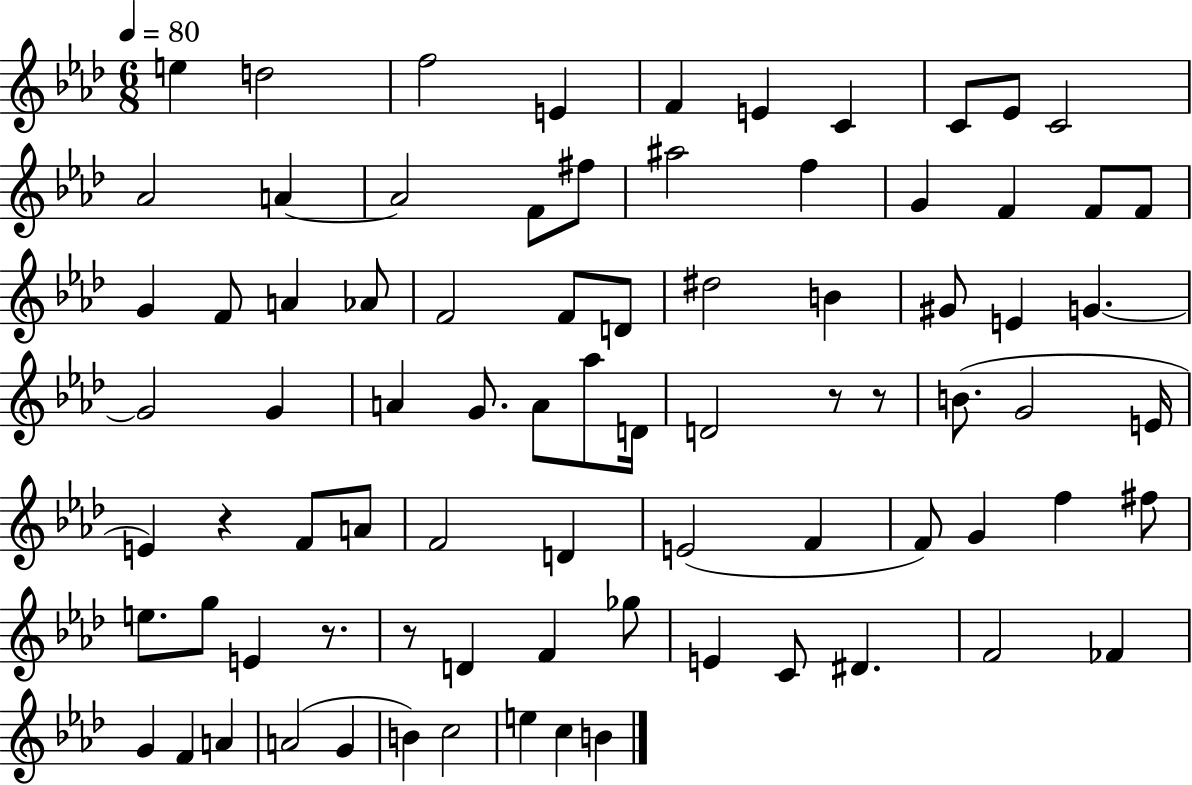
X:1
T:
M:6/8
L:1/8
Q:1/4=80
K:Ab
=e2 =d4 | f4 =E2 | F2 =E2 C2 | C E C4 |
A4 =A2- | =A4 F ^f | ^a4 f2 | G2 F2 F F |
G2 F =A2 _A | F4 F =D | ^d4 =B2 | ^G =E2 =G3- |
G4 G2 | =A2 G3/2 =A _a =D/2 | =D4 z z | (=B3/2 G4 =E/2 |
=E2) z2 F =A | F4 =D2 | (=E4 F2 | F) G2 f2 ^f |
=e3/2 g =E2 z3/2 | z =D2 F2 _g | =E2 C ^D3 | F4 _F2 |
G2 F2 =A2 | (=A4 G2 | =B2) c4 | =e2 c2 =B2 |]